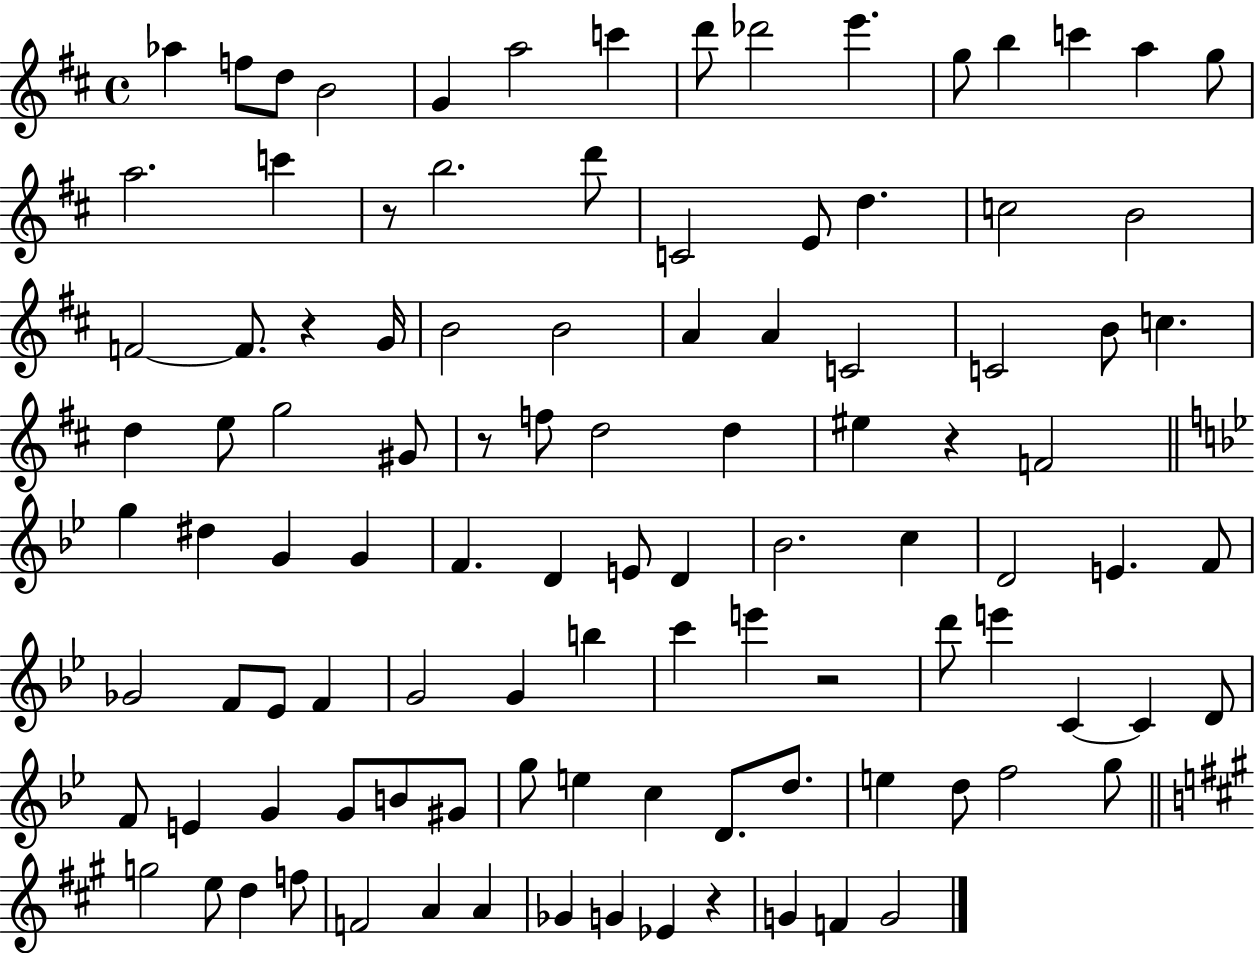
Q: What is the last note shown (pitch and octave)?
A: G4